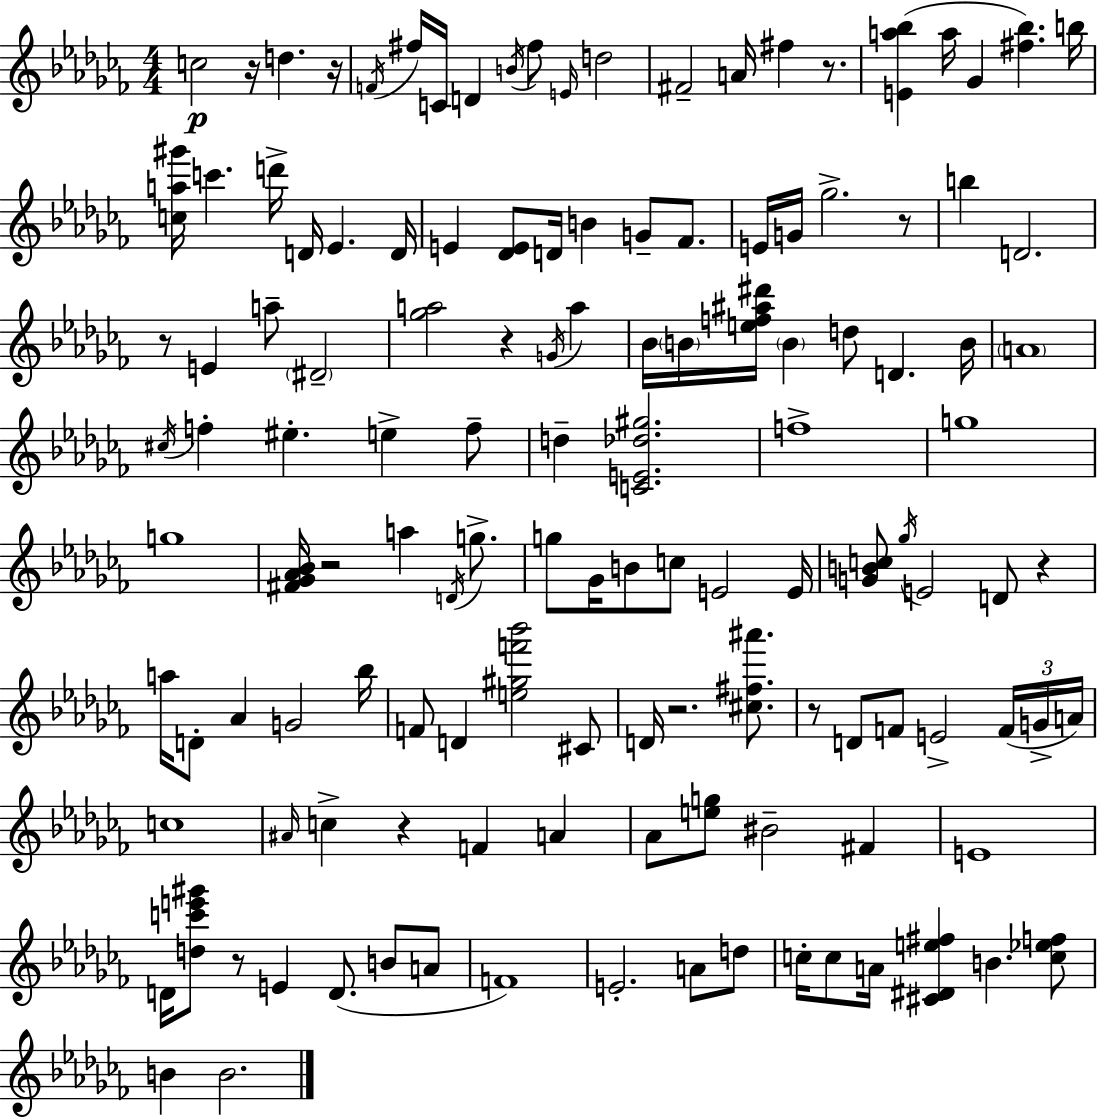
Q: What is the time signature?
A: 4/4